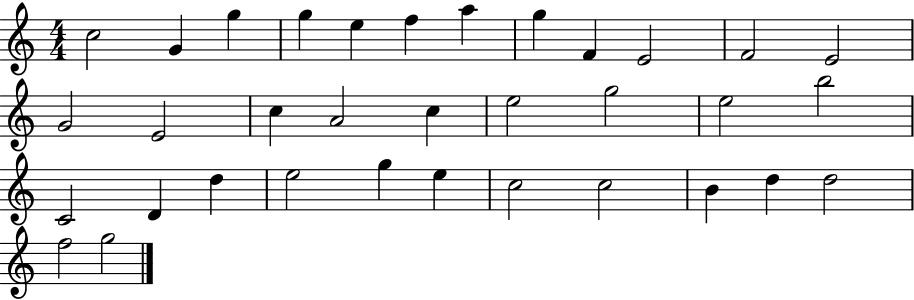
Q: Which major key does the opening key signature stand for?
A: C major